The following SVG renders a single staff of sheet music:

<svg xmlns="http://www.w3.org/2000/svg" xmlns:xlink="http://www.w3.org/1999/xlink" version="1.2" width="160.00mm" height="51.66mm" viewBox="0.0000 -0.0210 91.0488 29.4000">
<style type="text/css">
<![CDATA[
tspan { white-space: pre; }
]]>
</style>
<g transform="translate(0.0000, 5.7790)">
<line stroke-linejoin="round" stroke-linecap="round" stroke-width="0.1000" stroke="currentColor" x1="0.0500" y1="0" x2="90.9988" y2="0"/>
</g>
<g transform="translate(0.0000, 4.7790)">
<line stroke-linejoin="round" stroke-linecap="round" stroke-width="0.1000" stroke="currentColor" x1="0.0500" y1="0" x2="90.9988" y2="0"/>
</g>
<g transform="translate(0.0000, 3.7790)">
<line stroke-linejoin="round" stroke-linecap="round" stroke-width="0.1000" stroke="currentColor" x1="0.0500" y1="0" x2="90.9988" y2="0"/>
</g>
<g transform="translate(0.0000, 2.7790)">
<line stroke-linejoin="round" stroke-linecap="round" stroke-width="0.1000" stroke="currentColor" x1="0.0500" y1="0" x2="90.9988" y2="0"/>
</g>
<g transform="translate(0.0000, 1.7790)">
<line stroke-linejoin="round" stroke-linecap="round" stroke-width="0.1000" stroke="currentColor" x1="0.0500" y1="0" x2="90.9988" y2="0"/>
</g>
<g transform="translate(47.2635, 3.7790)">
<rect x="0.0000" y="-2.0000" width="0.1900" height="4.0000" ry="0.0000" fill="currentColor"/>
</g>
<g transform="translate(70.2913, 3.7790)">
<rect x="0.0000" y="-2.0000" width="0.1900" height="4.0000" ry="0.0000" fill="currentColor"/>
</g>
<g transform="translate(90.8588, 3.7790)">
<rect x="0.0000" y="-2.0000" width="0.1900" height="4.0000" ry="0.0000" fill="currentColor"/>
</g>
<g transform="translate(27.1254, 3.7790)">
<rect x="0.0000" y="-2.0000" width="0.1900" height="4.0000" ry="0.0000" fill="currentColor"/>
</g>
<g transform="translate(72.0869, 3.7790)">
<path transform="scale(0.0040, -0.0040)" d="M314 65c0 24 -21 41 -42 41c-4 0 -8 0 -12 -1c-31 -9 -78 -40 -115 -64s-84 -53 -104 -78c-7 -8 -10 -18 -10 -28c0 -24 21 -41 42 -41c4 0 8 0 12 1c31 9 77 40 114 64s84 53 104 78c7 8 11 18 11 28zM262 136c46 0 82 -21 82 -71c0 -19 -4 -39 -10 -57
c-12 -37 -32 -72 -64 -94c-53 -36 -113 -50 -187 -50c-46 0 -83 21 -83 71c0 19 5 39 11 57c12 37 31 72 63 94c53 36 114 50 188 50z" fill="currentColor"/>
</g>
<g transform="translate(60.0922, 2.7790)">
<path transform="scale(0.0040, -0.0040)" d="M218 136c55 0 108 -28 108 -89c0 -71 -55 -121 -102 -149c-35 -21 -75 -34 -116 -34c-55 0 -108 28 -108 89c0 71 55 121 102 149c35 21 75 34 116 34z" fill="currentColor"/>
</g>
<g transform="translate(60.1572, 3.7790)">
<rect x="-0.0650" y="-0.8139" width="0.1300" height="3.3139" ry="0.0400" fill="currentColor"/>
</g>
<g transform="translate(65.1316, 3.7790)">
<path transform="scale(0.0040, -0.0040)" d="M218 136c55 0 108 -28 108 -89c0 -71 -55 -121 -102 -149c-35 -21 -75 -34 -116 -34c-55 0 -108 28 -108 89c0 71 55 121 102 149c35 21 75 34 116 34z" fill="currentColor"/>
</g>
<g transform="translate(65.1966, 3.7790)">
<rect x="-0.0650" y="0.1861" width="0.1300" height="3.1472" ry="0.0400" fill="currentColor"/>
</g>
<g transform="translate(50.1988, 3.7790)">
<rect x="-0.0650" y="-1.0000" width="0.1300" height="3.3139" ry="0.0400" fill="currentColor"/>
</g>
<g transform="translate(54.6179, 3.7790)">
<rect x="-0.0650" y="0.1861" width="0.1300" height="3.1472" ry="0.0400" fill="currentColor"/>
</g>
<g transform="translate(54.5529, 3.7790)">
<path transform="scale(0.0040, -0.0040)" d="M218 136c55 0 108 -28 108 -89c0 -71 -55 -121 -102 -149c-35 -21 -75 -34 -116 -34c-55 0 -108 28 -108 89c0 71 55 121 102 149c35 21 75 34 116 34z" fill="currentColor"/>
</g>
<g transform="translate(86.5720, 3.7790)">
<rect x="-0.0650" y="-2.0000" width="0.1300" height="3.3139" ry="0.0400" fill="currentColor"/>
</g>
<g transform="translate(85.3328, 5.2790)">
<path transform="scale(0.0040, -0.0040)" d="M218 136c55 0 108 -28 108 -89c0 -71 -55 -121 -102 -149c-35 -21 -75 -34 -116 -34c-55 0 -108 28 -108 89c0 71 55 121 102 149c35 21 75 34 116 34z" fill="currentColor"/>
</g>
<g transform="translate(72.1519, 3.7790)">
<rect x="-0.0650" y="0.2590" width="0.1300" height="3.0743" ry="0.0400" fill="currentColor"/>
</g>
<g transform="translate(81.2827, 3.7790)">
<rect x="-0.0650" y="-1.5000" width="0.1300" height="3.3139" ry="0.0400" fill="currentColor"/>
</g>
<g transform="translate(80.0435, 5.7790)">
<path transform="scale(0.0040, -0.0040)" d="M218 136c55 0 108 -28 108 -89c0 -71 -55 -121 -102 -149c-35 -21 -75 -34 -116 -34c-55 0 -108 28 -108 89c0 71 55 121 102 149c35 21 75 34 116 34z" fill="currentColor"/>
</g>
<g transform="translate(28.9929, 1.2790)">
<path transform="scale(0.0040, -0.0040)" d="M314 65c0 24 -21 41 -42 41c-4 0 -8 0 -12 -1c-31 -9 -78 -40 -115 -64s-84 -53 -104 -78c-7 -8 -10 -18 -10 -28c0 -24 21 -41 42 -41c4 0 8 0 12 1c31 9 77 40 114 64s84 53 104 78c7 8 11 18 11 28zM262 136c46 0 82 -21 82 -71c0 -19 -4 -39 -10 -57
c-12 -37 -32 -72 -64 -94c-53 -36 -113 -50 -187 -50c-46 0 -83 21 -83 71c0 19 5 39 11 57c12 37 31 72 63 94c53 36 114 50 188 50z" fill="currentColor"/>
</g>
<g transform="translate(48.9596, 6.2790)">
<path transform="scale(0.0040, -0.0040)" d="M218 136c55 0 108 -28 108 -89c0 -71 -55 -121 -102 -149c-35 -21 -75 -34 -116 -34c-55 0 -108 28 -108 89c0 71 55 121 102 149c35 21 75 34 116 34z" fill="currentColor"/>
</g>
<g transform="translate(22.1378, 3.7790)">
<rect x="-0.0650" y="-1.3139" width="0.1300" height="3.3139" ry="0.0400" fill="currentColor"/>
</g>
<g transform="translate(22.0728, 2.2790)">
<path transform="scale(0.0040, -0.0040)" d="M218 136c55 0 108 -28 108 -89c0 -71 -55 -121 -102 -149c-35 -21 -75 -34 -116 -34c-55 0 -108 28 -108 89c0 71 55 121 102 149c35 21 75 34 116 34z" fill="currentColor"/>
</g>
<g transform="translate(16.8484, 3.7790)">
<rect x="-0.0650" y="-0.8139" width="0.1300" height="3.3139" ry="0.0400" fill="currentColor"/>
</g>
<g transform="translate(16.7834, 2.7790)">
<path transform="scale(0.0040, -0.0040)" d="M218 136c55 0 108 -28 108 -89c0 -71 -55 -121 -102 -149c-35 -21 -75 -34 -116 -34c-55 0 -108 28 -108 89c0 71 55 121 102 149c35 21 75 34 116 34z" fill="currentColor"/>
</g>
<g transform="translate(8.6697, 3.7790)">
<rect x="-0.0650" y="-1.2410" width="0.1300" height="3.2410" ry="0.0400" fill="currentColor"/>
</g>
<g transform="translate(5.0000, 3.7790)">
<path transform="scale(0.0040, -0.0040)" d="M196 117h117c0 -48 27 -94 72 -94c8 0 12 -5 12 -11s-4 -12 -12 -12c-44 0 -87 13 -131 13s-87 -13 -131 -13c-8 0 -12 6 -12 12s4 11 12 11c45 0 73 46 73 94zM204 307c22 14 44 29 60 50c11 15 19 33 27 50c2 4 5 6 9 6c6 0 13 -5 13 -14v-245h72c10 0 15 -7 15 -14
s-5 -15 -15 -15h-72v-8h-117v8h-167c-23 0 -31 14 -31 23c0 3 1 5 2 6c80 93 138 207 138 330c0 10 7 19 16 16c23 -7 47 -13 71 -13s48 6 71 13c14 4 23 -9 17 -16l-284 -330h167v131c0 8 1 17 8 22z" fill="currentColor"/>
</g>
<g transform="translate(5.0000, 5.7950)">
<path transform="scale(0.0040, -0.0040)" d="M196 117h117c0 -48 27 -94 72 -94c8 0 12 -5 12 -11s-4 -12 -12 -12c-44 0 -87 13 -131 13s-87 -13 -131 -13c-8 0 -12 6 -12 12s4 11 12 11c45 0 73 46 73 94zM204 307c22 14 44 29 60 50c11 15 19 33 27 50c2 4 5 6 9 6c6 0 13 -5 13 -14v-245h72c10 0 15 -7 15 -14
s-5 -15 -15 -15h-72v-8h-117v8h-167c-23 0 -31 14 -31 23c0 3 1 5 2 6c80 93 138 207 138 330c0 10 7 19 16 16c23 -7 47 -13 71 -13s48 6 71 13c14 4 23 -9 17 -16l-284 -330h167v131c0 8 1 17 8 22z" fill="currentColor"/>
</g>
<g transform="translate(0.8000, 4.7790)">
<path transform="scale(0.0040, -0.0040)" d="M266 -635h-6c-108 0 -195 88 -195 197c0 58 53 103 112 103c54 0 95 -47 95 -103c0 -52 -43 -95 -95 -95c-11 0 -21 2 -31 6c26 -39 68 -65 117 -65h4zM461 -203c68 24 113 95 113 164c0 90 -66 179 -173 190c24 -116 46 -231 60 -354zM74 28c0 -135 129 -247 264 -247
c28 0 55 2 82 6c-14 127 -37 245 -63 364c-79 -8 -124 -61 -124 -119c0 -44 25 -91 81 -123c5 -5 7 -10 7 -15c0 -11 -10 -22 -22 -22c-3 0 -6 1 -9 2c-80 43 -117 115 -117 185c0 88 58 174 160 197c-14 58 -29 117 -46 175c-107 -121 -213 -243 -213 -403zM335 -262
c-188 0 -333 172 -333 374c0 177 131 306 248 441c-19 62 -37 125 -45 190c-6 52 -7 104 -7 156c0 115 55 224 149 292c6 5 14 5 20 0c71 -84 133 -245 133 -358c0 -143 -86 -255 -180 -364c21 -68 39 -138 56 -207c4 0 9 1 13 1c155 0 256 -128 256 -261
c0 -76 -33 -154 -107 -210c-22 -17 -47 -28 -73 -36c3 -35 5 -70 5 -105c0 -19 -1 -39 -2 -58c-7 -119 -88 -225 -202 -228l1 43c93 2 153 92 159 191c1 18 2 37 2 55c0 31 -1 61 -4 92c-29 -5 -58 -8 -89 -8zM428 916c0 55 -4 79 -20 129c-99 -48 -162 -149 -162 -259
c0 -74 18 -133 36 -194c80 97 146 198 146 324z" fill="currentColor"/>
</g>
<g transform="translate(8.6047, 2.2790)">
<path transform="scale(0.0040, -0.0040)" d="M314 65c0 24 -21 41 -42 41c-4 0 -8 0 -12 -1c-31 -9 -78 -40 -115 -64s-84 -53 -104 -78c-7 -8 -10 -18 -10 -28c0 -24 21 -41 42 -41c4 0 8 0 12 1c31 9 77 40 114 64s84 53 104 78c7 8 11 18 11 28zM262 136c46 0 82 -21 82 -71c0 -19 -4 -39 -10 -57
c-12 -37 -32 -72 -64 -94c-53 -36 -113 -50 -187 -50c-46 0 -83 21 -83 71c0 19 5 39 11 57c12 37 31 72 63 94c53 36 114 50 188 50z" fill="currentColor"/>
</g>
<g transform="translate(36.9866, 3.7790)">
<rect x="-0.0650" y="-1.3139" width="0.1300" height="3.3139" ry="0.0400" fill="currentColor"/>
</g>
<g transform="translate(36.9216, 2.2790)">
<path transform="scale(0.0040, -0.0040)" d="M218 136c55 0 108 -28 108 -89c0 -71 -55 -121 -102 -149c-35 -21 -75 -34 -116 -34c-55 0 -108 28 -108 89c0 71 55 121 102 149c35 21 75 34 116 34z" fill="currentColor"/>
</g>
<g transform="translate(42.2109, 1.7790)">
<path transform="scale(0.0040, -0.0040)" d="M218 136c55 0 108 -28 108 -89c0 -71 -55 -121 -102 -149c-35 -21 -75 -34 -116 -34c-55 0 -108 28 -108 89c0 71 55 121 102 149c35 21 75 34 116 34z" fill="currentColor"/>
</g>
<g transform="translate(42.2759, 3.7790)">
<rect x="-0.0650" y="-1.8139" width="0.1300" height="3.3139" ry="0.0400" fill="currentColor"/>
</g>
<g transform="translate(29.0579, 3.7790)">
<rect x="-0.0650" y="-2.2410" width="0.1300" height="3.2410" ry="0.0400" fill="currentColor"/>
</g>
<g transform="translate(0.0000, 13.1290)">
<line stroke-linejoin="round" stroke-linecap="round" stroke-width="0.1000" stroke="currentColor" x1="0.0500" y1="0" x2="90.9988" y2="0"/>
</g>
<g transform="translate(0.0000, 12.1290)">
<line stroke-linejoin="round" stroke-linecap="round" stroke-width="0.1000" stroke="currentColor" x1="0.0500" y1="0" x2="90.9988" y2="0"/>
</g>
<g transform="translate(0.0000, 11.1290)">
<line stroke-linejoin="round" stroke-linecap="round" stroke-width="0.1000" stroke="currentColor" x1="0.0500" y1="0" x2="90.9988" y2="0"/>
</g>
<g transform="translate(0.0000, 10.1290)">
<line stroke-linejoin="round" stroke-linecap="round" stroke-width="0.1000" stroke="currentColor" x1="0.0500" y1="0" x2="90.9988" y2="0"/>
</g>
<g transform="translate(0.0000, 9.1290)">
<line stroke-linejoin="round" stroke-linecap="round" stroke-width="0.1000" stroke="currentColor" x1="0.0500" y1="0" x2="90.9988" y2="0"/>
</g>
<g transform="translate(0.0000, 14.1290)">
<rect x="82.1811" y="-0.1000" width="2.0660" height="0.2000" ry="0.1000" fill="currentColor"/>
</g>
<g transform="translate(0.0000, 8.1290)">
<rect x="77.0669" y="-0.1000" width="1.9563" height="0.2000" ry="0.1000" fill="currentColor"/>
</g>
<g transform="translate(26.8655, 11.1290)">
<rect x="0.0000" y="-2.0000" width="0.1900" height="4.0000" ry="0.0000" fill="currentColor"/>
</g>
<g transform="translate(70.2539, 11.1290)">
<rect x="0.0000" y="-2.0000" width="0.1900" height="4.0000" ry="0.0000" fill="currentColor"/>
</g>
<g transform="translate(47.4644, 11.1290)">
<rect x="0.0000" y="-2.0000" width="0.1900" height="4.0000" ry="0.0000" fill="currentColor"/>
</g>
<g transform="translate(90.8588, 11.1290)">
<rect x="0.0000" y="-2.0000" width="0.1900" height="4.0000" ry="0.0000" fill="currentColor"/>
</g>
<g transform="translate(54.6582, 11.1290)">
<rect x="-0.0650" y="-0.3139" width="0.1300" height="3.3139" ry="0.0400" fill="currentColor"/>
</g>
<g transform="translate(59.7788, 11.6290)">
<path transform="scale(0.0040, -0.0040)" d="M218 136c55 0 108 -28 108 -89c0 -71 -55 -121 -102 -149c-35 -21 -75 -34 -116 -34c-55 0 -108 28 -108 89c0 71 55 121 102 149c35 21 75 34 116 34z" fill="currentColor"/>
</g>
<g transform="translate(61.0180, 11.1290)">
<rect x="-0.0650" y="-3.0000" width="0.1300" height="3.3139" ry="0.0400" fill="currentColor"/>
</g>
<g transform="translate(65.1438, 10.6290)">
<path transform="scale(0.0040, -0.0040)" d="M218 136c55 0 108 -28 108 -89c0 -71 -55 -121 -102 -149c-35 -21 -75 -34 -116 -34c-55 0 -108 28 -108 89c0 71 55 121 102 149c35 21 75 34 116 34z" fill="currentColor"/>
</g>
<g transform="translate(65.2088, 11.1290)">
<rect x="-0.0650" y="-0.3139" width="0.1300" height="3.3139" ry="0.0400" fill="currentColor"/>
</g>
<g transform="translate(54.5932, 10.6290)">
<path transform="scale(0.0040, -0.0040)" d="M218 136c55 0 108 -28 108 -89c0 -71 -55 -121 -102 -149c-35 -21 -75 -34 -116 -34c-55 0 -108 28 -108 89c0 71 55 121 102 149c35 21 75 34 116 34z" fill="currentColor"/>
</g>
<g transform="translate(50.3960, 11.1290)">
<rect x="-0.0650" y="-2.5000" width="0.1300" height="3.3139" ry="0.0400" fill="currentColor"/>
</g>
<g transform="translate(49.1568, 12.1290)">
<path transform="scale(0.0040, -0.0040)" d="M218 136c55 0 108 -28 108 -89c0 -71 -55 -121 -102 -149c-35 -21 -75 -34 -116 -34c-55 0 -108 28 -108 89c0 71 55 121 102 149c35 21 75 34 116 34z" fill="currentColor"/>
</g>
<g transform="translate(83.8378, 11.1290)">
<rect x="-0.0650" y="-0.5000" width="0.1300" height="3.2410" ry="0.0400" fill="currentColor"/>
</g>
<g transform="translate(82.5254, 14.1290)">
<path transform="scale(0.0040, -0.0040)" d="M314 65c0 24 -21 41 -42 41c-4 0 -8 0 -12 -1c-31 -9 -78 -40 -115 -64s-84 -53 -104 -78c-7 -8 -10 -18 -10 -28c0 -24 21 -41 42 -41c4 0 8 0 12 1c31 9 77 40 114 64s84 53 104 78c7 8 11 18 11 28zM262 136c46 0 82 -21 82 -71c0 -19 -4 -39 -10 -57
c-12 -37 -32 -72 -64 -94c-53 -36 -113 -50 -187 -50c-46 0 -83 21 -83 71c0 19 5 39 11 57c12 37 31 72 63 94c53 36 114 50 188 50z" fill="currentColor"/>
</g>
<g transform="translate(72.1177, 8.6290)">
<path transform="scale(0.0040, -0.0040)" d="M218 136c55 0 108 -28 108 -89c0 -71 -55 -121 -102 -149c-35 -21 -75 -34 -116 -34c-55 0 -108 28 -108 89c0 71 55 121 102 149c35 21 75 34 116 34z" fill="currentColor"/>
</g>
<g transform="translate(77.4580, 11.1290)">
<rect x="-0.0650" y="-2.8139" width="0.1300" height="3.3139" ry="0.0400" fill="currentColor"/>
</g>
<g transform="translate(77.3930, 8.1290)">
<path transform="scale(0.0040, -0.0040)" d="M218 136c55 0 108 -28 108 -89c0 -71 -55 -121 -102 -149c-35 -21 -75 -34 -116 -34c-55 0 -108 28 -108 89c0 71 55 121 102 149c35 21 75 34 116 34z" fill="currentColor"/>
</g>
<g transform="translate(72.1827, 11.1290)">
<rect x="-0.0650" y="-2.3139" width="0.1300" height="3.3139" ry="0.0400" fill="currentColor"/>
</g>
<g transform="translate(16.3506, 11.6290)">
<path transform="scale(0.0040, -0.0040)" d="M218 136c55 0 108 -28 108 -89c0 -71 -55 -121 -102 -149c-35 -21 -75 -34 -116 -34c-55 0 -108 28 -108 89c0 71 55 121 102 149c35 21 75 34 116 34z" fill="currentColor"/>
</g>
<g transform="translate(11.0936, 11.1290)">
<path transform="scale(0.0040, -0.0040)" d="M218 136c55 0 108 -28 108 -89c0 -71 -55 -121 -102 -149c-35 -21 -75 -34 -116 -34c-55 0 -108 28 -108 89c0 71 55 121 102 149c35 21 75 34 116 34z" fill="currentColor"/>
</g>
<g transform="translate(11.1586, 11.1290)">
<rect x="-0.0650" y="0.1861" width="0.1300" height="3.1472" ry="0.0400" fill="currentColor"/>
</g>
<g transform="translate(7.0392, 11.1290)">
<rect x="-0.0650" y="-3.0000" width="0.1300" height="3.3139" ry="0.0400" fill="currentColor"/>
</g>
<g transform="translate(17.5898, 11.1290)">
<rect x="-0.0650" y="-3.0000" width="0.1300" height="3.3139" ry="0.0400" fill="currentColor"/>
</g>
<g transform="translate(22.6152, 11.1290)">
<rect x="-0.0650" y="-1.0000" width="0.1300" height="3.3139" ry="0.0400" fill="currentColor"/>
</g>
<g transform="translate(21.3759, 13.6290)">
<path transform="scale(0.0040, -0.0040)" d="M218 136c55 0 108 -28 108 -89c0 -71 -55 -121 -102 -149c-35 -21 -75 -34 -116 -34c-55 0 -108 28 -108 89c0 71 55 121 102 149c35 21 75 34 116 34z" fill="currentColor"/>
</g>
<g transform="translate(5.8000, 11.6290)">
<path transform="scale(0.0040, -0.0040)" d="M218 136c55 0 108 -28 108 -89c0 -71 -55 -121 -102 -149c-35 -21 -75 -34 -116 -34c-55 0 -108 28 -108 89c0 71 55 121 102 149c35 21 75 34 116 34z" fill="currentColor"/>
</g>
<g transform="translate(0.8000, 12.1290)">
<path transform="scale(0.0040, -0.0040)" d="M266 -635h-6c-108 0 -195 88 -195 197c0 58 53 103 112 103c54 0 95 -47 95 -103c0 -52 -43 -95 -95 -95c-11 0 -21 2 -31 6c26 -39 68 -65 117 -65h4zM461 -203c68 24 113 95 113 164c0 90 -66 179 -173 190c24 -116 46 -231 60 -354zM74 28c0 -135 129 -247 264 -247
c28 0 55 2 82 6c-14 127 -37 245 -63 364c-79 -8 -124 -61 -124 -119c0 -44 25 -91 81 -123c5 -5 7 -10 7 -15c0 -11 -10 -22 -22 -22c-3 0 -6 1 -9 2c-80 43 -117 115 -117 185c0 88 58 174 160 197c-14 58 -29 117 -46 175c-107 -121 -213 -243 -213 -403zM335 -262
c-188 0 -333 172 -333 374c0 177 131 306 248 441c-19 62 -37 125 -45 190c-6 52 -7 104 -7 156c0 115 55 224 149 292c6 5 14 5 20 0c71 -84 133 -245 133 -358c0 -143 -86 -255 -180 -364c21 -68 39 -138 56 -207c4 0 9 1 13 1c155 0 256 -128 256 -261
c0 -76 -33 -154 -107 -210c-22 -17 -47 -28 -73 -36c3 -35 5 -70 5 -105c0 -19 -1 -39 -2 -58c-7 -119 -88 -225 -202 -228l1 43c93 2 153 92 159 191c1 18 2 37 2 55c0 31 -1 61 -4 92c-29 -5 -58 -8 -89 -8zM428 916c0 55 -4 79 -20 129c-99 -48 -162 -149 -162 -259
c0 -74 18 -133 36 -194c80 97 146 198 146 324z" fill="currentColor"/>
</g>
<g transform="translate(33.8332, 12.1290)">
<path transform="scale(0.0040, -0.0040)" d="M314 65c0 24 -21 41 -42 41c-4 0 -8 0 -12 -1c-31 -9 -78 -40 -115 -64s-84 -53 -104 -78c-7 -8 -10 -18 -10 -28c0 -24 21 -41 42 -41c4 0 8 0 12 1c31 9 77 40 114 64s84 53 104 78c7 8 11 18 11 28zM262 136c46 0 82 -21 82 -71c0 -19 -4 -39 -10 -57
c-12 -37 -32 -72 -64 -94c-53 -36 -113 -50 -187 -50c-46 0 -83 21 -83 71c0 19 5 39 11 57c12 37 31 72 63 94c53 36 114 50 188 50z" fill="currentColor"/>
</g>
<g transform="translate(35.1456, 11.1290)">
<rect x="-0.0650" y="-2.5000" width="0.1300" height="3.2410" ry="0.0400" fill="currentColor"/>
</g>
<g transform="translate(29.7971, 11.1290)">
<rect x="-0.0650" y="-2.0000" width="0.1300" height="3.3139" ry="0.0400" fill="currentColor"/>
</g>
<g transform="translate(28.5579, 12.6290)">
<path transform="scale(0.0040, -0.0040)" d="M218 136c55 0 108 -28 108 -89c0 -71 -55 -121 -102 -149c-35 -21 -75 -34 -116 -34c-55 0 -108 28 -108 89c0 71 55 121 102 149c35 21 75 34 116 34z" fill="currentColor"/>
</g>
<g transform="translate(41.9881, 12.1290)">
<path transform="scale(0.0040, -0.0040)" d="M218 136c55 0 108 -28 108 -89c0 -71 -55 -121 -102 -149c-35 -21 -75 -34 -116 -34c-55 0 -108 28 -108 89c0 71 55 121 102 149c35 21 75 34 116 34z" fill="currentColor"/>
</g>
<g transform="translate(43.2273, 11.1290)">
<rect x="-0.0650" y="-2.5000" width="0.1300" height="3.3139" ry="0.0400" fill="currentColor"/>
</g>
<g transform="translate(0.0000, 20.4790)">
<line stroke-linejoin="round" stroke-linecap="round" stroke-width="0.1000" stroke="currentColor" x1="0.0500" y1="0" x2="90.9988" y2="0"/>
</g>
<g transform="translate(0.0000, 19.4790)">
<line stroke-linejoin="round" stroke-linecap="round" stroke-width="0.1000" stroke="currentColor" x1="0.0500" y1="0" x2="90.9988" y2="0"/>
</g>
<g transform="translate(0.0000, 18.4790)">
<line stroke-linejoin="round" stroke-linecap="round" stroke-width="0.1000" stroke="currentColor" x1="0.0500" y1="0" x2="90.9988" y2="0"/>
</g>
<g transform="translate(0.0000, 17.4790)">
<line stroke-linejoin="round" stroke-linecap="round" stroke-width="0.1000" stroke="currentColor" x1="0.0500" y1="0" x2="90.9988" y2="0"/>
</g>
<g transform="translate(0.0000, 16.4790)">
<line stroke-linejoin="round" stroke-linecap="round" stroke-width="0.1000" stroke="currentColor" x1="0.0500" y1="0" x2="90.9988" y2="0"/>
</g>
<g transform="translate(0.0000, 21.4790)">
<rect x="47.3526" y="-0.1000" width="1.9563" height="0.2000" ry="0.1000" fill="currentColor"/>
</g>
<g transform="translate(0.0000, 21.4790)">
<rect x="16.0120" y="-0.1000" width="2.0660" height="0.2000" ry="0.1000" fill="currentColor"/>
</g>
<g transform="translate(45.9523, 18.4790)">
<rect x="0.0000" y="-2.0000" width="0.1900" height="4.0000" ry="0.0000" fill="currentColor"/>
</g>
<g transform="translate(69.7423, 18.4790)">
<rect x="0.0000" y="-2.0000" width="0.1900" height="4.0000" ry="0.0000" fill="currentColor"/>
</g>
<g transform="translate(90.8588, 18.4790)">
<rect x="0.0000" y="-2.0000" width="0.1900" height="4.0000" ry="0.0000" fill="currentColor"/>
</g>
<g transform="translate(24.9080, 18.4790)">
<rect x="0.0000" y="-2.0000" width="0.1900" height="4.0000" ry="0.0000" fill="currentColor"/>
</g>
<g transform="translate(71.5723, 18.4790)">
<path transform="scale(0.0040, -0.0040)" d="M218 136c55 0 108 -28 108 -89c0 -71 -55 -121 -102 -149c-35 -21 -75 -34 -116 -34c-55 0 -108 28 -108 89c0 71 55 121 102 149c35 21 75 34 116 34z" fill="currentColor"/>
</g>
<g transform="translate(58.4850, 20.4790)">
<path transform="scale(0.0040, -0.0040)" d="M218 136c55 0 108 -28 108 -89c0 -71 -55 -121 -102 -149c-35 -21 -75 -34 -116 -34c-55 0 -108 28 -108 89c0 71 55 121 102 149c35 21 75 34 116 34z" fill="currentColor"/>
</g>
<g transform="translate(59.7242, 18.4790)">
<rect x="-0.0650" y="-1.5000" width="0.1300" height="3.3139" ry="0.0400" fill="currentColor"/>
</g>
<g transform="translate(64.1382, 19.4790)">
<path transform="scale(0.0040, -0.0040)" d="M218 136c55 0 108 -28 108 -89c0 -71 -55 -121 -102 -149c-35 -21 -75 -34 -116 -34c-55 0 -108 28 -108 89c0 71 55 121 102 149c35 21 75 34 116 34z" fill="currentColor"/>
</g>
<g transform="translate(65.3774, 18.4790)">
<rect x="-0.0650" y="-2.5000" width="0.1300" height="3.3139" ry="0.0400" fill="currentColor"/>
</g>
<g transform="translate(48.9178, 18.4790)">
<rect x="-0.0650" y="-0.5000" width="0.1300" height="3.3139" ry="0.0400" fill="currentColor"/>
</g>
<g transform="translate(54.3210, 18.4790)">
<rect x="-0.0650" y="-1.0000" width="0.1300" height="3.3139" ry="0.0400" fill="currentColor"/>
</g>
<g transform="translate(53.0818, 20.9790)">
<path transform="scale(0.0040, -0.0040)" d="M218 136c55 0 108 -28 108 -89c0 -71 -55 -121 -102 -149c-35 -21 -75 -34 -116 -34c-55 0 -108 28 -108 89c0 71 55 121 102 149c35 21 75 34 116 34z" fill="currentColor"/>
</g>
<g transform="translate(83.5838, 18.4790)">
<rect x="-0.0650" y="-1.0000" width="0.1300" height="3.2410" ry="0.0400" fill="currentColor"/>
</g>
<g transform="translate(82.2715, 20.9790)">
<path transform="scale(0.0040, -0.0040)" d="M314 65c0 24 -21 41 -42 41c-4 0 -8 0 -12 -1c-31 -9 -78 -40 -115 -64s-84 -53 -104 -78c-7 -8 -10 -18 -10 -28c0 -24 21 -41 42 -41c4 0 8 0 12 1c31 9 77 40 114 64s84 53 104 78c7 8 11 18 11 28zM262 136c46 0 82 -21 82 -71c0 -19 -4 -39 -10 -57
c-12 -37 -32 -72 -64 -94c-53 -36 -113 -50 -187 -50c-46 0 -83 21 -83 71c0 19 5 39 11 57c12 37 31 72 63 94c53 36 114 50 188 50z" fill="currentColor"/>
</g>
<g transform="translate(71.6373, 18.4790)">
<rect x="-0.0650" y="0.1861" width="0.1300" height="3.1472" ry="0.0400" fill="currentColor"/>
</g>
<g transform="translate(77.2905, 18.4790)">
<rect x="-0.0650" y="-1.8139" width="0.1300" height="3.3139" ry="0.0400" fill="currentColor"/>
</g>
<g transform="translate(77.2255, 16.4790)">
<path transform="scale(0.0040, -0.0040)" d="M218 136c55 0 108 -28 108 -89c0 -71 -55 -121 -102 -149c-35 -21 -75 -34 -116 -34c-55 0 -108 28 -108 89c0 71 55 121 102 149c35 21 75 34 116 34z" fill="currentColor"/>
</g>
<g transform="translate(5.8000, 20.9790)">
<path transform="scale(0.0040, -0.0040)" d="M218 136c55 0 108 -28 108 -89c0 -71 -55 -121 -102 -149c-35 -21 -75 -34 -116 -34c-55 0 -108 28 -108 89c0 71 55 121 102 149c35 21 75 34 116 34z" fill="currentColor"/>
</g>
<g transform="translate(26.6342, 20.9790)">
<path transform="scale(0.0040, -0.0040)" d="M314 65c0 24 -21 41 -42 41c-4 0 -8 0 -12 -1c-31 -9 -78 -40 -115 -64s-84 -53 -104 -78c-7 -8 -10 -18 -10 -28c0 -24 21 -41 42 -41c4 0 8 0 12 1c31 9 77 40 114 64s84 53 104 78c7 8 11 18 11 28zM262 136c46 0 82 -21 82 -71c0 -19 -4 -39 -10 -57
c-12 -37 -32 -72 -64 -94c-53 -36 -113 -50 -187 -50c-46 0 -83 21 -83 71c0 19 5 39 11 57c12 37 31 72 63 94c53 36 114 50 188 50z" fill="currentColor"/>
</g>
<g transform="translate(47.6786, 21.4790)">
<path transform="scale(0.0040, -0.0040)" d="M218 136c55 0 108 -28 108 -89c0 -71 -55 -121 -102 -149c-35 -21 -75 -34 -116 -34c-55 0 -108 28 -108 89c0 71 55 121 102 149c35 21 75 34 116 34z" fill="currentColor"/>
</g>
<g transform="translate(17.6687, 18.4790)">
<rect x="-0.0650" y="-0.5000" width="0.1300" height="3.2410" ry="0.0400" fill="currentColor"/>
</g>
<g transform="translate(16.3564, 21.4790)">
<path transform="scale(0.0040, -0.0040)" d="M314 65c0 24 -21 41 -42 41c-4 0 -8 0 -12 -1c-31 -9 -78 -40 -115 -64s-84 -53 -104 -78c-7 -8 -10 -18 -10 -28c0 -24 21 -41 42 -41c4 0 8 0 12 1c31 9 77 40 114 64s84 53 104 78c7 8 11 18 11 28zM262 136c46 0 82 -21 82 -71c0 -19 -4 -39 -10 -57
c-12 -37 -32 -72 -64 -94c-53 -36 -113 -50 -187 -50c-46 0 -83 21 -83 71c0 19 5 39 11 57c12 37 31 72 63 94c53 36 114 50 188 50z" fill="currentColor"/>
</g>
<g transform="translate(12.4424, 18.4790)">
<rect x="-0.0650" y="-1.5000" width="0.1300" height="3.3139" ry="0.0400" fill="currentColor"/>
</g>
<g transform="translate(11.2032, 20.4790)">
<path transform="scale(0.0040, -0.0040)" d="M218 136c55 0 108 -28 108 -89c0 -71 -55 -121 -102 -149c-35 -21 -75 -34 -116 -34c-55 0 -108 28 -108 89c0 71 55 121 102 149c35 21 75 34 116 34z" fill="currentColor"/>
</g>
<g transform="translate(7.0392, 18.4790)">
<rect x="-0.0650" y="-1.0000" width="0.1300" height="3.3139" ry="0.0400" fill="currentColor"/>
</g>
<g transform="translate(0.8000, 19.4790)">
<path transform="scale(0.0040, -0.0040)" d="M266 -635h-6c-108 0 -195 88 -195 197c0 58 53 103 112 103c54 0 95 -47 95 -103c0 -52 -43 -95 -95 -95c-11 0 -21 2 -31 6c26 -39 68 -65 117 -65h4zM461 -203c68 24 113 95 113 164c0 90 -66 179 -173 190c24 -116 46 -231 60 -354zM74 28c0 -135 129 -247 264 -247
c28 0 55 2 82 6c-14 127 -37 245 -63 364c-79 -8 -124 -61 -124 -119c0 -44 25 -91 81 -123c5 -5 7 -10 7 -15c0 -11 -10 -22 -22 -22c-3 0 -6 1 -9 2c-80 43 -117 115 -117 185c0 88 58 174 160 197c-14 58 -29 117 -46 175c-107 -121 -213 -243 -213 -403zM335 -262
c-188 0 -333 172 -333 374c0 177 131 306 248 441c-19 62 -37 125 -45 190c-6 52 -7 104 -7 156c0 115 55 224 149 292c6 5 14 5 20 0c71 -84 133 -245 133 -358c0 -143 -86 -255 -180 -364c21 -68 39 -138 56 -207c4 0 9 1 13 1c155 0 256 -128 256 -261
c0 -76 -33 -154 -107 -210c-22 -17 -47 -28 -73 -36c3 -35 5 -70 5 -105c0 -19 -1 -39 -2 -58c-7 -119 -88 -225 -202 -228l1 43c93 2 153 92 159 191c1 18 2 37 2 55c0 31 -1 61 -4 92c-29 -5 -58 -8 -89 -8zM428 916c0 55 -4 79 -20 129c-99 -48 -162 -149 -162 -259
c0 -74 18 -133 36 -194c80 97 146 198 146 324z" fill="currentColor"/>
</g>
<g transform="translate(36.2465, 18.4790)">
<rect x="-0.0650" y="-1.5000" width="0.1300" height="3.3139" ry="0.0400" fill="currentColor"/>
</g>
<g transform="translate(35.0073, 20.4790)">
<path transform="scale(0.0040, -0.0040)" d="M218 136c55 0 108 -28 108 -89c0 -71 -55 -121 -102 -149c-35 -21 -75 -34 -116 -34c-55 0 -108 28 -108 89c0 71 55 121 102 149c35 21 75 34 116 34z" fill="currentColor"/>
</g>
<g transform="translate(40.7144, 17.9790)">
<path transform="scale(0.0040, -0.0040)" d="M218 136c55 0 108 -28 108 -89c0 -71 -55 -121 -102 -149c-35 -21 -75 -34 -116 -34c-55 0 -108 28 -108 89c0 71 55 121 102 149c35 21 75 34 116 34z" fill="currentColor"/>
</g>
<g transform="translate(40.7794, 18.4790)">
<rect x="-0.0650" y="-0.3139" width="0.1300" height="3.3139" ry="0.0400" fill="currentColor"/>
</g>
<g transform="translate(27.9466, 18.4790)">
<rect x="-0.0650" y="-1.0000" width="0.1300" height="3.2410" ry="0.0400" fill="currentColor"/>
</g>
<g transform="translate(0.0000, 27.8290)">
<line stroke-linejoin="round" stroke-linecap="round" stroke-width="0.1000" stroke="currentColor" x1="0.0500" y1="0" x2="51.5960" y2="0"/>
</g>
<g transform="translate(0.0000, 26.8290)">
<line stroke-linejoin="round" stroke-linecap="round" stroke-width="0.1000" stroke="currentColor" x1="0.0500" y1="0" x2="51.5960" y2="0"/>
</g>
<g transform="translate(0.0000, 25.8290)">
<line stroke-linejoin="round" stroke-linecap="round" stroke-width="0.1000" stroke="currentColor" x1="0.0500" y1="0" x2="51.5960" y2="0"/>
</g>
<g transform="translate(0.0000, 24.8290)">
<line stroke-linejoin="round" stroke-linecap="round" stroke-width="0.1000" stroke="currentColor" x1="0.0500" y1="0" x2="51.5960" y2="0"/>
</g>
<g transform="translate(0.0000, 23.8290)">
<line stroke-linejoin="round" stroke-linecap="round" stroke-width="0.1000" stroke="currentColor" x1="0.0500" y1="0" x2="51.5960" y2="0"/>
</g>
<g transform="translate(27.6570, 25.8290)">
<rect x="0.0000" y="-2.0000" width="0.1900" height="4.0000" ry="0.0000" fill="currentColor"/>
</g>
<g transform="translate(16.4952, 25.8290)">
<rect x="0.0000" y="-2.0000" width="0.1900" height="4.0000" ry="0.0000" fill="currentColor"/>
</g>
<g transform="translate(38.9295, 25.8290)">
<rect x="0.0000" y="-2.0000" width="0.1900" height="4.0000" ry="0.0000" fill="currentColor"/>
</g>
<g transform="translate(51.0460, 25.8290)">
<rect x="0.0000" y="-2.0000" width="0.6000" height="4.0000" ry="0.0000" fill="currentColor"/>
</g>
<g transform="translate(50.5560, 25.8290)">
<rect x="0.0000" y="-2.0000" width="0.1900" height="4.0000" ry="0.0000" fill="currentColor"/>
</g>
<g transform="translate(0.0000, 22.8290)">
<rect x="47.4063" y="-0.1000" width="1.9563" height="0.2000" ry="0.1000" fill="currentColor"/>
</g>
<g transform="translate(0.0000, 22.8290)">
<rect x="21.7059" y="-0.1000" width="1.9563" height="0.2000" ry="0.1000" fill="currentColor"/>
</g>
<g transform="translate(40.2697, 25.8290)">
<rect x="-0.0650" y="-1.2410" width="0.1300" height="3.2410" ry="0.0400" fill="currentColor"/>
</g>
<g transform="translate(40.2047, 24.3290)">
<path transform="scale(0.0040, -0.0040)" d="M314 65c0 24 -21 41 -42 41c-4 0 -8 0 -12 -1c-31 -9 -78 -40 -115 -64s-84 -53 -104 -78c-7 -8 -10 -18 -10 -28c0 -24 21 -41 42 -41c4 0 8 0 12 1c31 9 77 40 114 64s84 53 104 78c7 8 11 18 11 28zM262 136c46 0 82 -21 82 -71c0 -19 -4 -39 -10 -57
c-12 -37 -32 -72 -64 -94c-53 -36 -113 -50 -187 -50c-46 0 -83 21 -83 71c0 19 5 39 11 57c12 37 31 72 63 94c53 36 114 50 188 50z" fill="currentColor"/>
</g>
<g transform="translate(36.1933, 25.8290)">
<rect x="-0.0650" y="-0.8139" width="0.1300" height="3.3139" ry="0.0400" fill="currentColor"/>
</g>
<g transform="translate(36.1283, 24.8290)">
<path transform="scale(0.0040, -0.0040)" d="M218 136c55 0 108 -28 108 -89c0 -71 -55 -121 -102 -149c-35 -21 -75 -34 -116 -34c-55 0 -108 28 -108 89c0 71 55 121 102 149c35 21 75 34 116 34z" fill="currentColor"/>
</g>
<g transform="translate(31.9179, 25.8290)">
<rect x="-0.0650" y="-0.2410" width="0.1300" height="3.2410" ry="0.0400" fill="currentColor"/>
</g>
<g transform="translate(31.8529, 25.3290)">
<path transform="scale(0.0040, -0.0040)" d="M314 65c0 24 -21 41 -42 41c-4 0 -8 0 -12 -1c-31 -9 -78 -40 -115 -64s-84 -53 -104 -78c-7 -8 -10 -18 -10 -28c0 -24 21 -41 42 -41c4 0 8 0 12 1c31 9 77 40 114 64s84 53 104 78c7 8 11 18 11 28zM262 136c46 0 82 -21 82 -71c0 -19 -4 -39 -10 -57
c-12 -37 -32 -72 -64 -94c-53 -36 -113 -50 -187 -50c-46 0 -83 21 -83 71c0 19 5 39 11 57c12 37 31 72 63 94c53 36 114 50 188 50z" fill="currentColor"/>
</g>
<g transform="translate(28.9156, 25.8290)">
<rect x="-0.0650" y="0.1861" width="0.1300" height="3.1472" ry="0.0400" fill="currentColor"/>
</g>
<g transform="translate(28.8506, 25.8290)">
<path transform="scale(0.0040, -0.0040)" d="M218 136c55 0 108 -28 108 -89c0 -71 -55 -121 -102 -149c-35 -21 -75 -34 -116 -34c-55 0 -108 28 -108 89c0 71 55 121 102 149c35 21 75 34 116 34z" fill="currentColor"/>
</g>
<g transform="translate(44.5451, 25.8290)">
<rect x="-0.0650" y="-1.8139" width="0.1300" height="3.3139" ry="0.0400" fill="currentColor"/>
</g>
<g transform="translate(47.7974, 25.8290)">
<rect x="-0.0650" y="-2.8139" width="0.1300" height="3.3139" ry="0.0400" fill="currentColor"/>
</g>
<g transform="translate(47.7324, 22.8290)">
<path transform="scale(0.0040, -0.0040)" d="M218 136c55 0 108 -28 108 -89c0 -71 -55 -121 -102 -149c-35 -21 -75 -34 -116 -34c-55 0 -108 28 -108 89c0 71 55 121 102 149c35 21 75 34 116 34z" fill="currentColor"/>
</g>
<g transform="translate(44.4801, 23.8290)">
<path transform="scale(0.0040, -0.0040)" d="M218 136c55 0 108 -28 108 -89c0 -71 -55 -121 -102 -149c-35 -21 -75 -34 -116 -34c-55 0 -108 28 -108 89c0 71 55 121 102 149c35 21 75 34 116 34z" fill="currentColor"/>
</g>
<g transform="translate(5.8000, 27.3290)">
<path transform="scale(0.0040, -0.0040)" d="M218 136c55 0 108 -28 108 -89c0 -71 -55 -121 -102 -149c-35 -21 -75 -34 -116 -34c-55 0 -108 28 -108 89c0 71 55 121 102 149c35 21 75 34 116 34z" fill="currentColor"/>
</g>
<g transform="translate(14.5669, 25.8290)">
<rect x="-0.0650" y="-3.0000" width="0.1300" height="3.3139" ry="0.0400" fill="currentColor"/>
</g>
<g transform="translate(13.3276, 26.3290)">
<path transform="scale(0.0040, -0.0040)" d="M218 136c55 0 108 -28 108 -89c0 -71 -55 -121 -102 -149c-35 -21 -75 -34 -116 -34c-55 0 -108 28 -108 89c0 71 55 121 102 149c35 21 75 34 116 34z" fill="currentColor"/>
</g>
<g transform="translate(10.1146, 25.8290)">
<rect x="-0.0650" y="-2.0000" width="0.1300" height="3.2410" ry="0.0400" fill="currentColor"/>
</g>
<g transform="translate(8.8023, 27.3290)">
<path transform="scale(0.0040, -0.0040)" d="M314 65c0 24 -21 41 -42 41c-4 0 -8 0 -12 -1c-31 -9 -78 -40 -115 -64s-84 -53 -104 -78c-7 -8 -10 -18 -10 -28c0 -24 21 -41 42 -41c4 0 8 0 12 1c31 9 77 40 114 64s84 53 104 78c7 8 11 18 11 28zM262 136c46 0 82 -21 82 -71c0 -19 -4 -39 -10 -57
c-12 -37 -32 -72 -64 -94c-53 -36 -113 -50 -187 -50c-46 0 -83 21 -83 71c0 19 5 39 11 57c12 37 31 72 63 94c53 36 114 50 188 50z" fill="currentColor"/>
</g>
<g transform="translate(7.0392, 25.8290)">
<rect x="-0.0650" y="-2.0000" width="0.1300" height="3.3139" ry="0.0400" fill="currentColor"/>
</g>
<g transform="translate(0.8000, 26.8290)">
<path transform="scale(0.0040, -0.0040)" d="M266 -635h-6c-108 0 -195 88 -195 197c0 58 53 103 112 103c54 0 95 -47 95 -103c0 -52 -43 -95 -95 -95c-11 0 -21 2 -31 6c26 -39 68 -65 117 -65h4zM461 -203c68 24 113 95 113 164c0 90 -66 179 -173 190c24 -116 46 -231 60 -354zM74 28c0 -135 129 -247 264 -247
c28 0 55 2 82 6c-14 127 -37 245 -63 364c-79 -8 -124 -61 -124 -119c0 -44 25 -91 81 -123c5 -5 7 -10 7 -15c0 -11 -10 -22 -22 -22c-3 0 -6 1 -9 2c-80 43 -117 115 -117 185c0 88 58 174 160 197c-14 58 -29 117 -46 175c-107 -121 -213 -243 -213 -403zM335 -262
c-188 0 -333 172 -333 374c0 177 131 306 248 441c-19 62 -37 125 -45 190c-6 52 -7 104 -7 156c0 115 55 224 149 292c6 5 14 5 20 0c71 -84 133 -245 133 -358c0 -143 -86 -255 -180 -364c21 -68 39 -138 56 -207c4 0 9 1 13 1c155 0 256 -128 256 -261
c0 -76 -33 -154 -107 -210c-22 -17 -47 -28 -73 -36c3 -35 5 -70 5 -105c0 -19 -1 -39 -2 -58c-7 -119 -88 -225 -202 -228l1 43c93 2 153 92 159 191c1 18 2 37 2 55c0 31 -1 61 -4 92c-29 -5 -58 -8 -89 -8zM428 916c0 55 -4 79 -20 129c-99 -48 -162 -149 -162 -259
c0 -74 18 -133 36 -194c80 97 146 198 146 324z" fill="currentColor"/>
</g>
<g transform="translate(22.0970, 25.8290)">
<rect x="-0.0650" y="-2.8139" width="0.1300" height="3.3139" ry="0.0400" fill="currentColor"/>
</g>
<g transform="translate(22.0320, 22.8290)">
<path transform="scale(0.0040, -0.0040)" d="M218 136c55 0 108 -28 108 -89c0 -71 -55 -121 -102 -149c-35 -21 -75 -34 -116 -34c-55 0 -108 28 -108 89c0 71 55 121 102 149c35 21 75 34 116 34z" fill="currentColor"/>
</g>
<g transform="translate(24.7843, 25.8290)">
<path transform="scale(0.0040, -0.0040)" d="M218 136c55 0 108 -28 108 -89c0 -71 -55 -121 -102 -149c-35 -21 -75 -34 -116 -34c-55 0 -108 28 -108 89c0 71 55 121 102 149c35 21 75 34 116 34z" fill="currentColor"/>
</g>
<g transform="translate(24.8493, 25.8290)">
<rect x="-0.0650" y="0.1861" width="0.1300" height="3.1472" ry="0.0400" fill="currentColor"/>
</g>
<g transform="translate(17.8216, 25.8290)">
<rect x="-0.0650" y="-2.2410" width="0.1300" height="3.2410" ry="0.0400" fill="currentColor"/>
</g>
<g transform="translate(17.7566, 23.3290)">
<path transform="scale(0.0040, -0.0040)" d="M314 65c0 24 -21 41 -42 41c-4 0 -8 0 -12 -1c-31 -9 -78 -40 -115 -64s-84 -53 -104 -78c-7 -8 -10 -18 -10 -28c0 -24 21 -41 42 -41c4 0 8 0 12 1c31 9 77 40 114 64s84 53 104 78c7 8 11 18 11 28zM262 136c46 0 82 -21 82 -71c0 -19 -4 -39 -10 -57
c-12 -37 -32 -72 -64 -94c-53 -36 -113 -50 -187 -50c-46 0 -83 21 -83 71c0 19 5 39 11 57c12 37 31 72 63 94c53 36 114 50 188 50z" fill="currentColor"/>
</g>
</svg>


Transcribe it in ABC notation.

X:1
T:
M:4/4
L:1/8
K:C
e4 d2 e2 | g4 e2 f2 | D2 B2 d2 B2 | B4 E2 F2 |
A2 B2 A2 D2 | F2 G4 G2 | G2 c2 A2 c2 | g2 a2 C4 |
D2 E2 C4 | D4 E2 c2 | C2 D2 E2 G2 | B2 f2 D4 |
F2 F4 A2 | g4 a2 B2 | B2 c4 d2 | e4 f2 a2 |]